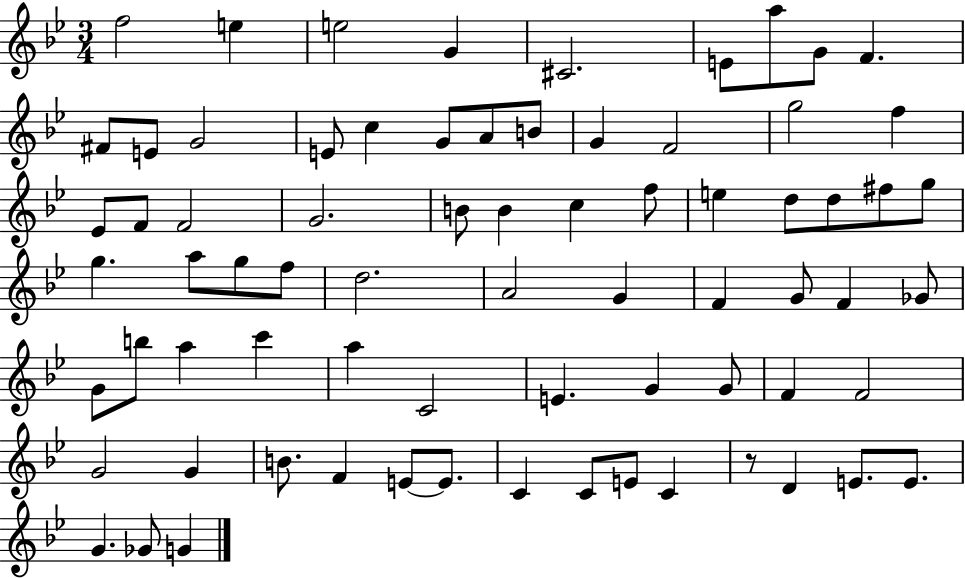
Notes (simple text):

F5/h E5/q E5/h G4/q C#4/h. E4/e A5/e G4/e F4/q. F#4/e E4/e G4/h E4/e C5/q G4/e A4/e B4/e G4/q F4/h G5/h F5/q Eb4/e F4/e F4/h G4/h. B4/e B4/q C5/q F5/e E5/q D5/e D5/e F#5/e G5/e G5/q. A5/e G5/e F5/e D5/h. A4/h G4/q F4/q G4/e F4/q Gb4/e G4/e B5/e A5/q C6/q A5/q C4/h E4/q. G4/q G4/e F4/q F4/h G4/h G4/q B4/e. F4/q E4/e E4/e. C4/q C4/e E4/e C4/q R/e D4/q E4/e. E4/e. G4/q. Gb4/e G4/q